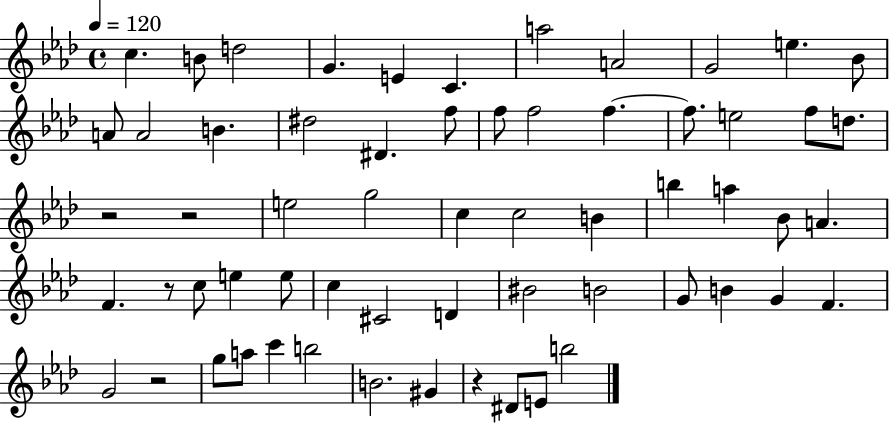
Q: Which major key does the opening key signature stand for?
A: Ab major